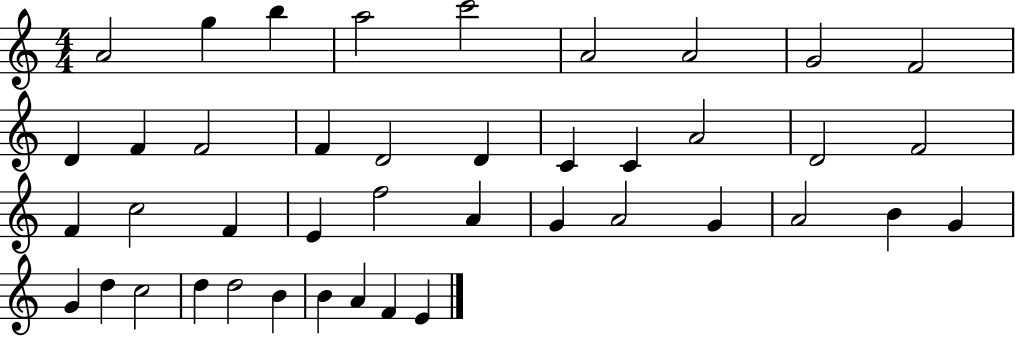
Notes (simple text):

A4/h G5/q B5/q A5/h C6/h A4/h A4/h G4/h F4/h D4/q F4/q F4/h F4/q D4/h D4/q C4/q C4/q A4/h D4/h F4/h F4/q C5/h F4/q E4/q F5/h A4/q G4/q A4/h G4/q A4/h B4/q G4/q G4/q D5/q C5/h D5/q D5/h B4/q B4/q A4/q F4/q E4/q